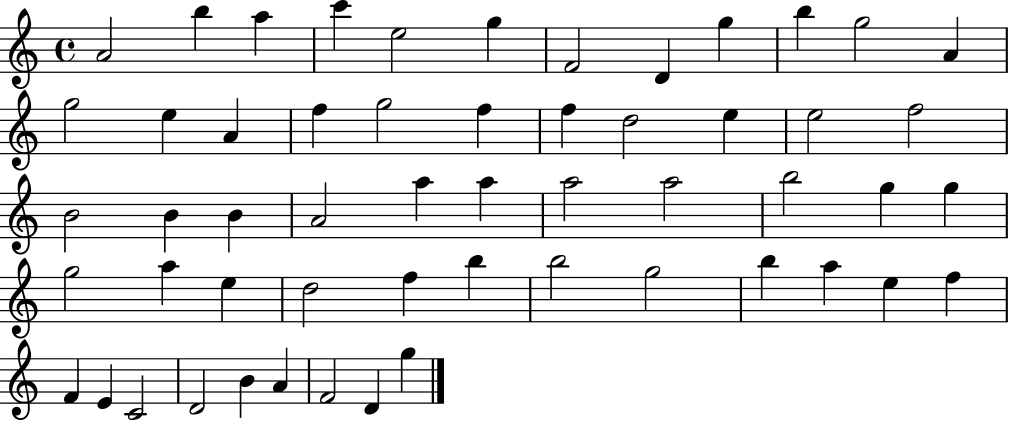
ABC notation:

X:1
T:
M:C
L:1/8
K:C
A4 b2 a2 | c'2 e4 g2 | F4 D2 g2 | b2 g4 A2 |
g4 e2 A2 | f2 g4 f2 | f2 d4 e2 | e4 f4 |
B4 B2 B2 | A4 a2 a2 | a4 a4 | b4 g2 g2 |
g4 a2 e2 | d4 f2 b2 | b4 g4 | b2 a2 e2 f2 |
F2 E2 C4 | D4 B2 A2 | F4 D2 g2 |]